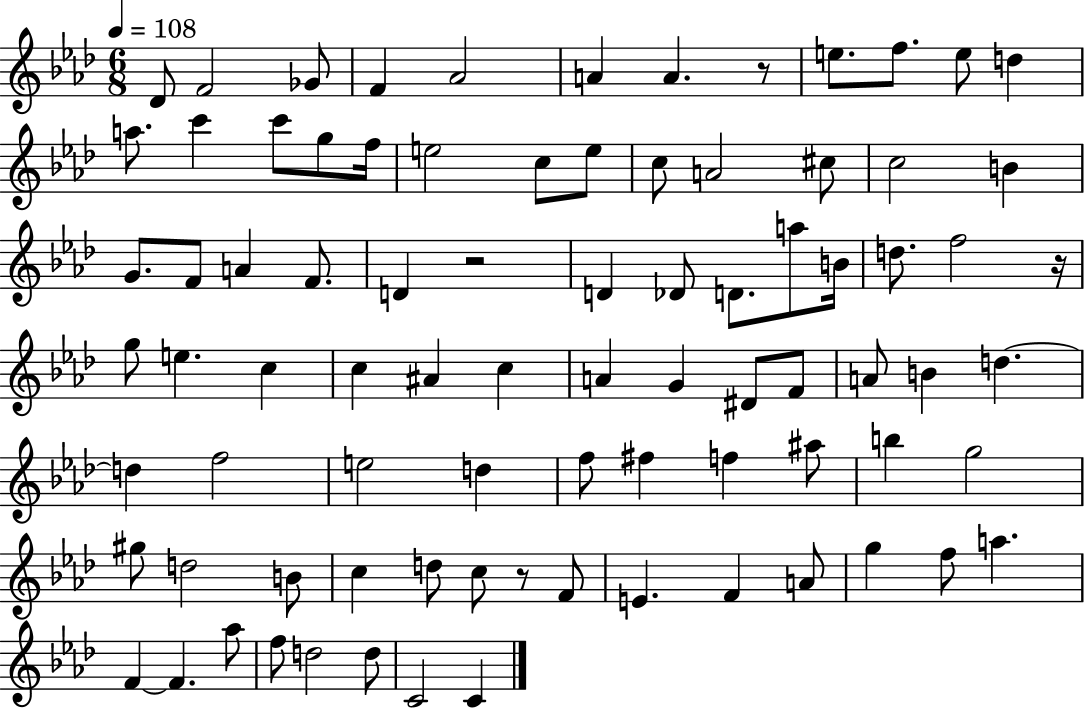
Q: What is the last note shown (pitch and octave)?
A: C4